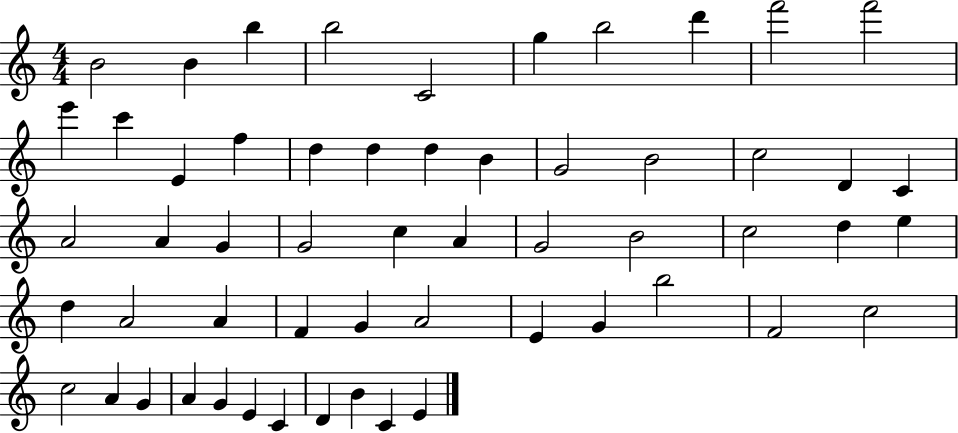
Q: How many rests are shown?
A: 0